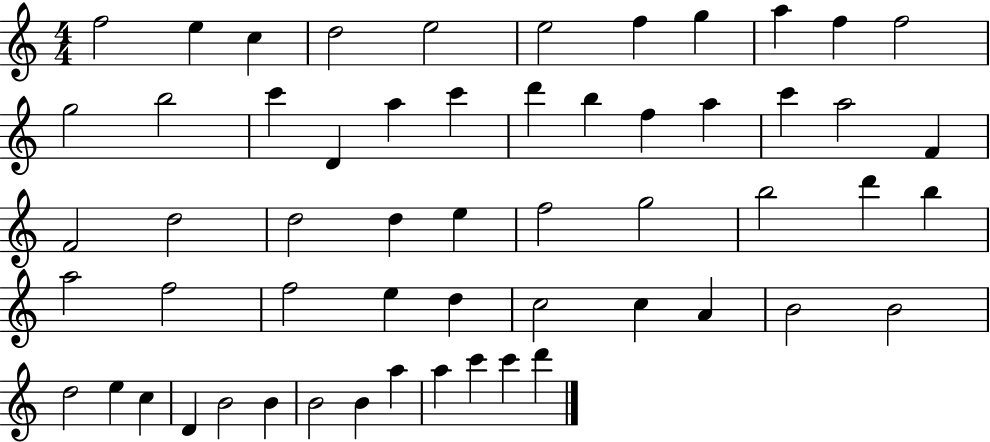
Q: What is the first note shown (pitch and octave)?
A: F5